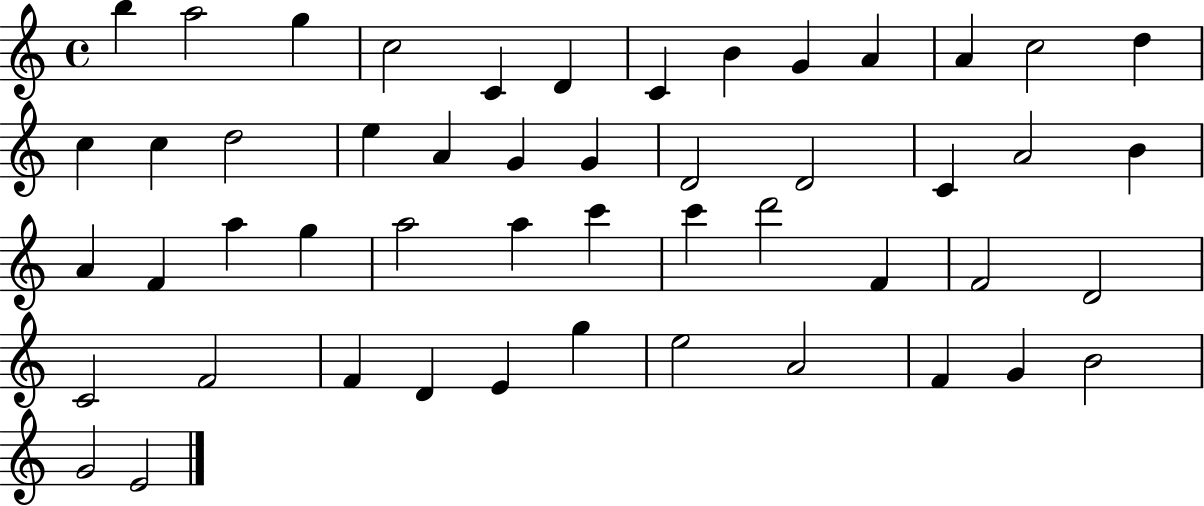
X:1
T:
M:C
L:1/8
K:C
b2 a4 g2 | c4 C2 D2 | C2 B2 G2 A2 | A2 c4 d2 |
c2 c2 d4 | e2 A2 G2 G2 | D4 D4 | C2 A4 B2 |
A2 F2 a2 g2 | a4 a2 c'2 | c'2 d'4 F2 | F4 D4 |
C4 F4 | F2 D2 E2 g2 | e4 A4 | F2 G2 B4 |
G4 E4 |]